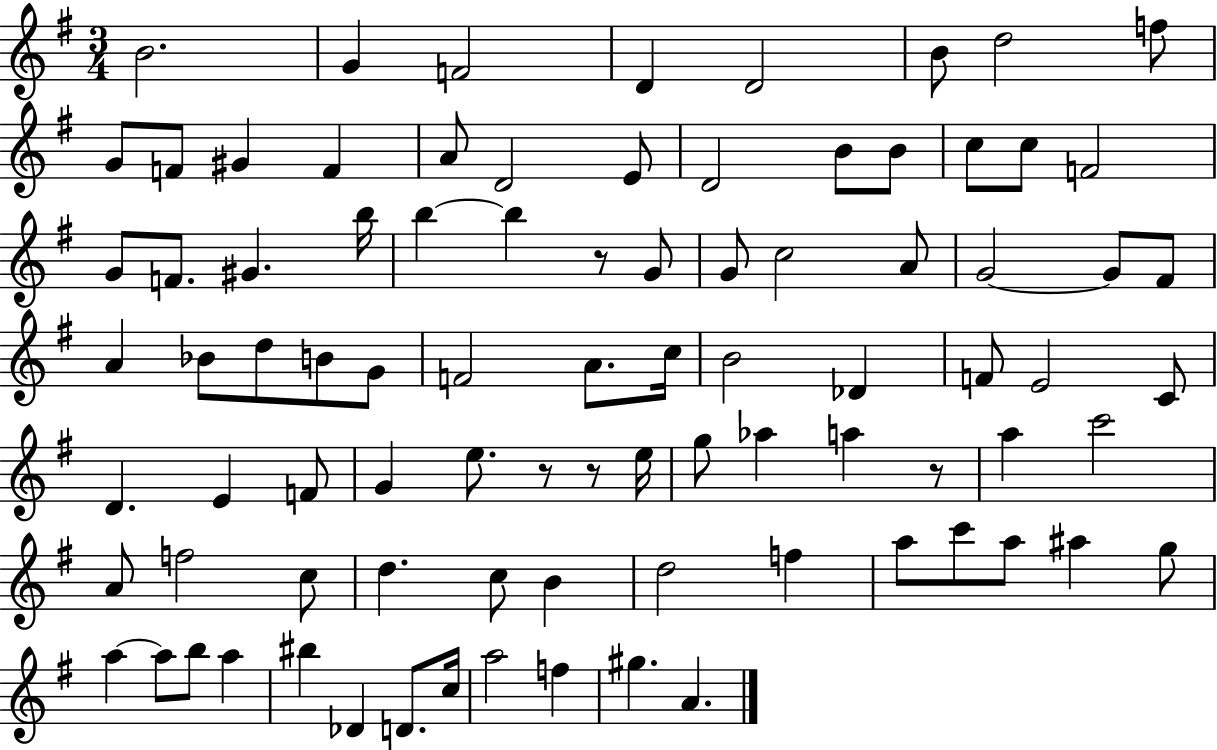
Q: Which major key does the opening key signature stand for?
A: G major